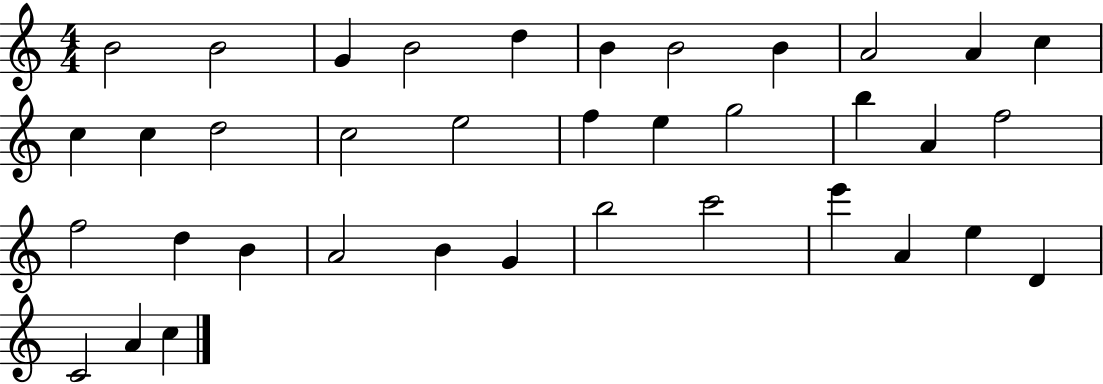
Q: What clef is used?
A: treble